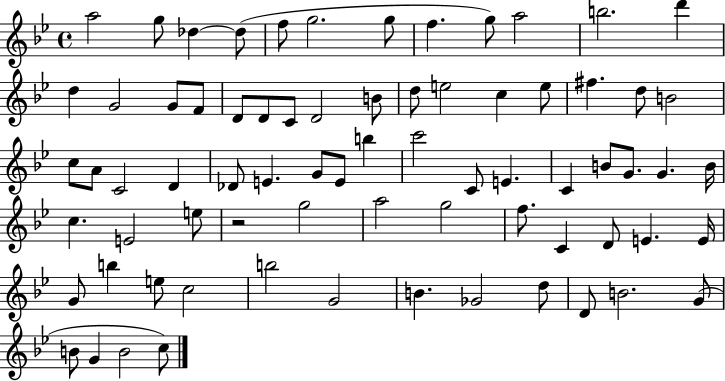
A5/h G5/e Db5/q Db5/e F5/e G5/h. G5/e F5/q. G5/e A5/h B5/h. D6/q D5/q G4/h G4/e F4/e D4/e D4/e C4/e D4/h B4/e D5/e E5/h C5/q E5/e F#5/q. D5/e B4/h C5/e A4/e C4/h D4/q Db4/e E4/q. G4/e E4/e B5/q C6/h C4/e E4/q. C4/q B4/e G4/e. G4/q. B4/s C5/q. E4/h E5/e R/h G5/h A5/h G5/h F5/e. C4/q D4/e E4/q. E4/s G4/e B5/q E5/e C5/h B5/h G4/h B4/q. Gb4/h D5/e D4/e B4/h. G4/e B4/e G4/q B4/h C5/e